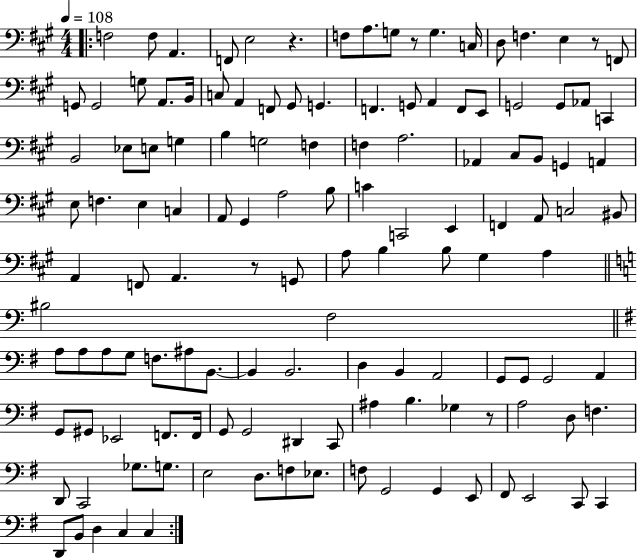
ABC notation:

X:1
T:
M:4/4
L:1/8
Q:1/4=108
K:A clef=bass
|: =F,4 =F, A,,3 | =F,, E,4 z3 | =F, A,3/2 =G, z =G,3 =C,/2 | D, =F,3 E,2 z =F,, |
=G,, =G,,4 =G, A,,3/2 B,,/2 | =C, A,,2 =F,, G,, =G,,3 | =F,,3 =G,, A,,2 =F,, E,, | =G,,4 =G,, _A,, =C,,2 |
B,,4 _E, =E, =G,2 | B,2 =G,4 =F,2 | =F,2 A,6 | _A,,2 C, B,, =G,,2 =A,,2 |
E, =F,3 E,2 =C,2 | A,, G,,2 A,4 B, | =C2 =C,,4 E,,2 | =F,,2 A,, =C,4 ^B,, |
A,,2 =F,, A,,3 z =G,, | A, B,2 B, G,2 A,2 ||
K:C clef=bass
^B,4 F,4 ||
K:G clef=bass
A, A, A, G, =F,3/2 ^A, B,,3/2- | B,,2 B,,6 | D,2 B,,2 A,,4 | G,, G,, G,,4 A,,2 |
G,, ^G,, _E,,4 =F,,3/2 =F,,/2 | G,, G,,4 ^D,,2 C,, | ^A,2 B,3 _G,2 z | A,4 D, =F,3 |
D,, C,,4 _G,3/2 =G,3/2 | E,4 D,3/2 =F, _E,3/2 | =F, G,,4 G,,2 E,, | F,, E,,4 C,, C,,2 |
D,, B,, D,2 C,2 C,2 :|